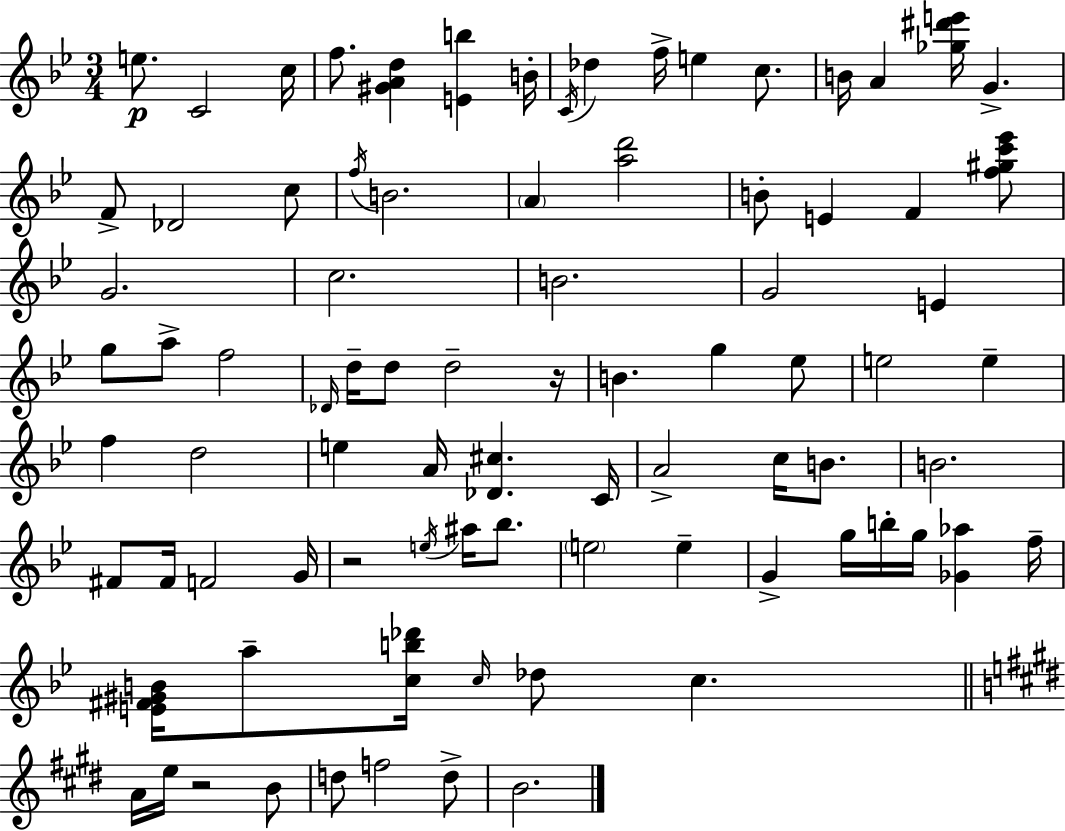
E5/e. C4/h C5/s F5/e. [G#4,A4,D5]/q [E4,B5]/q B4/s {C4/s} Db5/q F5/s E5/q C5/e. B4/s A4/q [Gb5,D#6,E6]/s G4/q. F4/e Db4/h C5/e {F5/s} B4/h. A4/q [A5,D6]/h B4/e E4/q F4/q [F5,G#5,C6,Eb6]/e G4/h. C5/h. B4/h. G4/h E4/q G5/e A5/e F5/h {Db4/s} D5/s D5/e D5/h R/s B4/q. G5/q Eb5/e E5/h E5/q F5/q D5/h E5/q A4/s [Db4,C#5]/q. C4/s A4/h C5/s B4/e. B4/h. F#4/e F#4/s F4/h G4/s R/h {E5/s} A#5/s Bb5/e. E5/h E5/q G4/q G5/s B5/s G5/s [Gb4,Ab5]/q F5/s [E4,F#4,G#4,B4]/s A5/e [C5,B5,Db6]/s {C5/s} Db5/e C5/q. A4/s E5/s R/h B4/e D5/e F5/h D5/e B4/h.